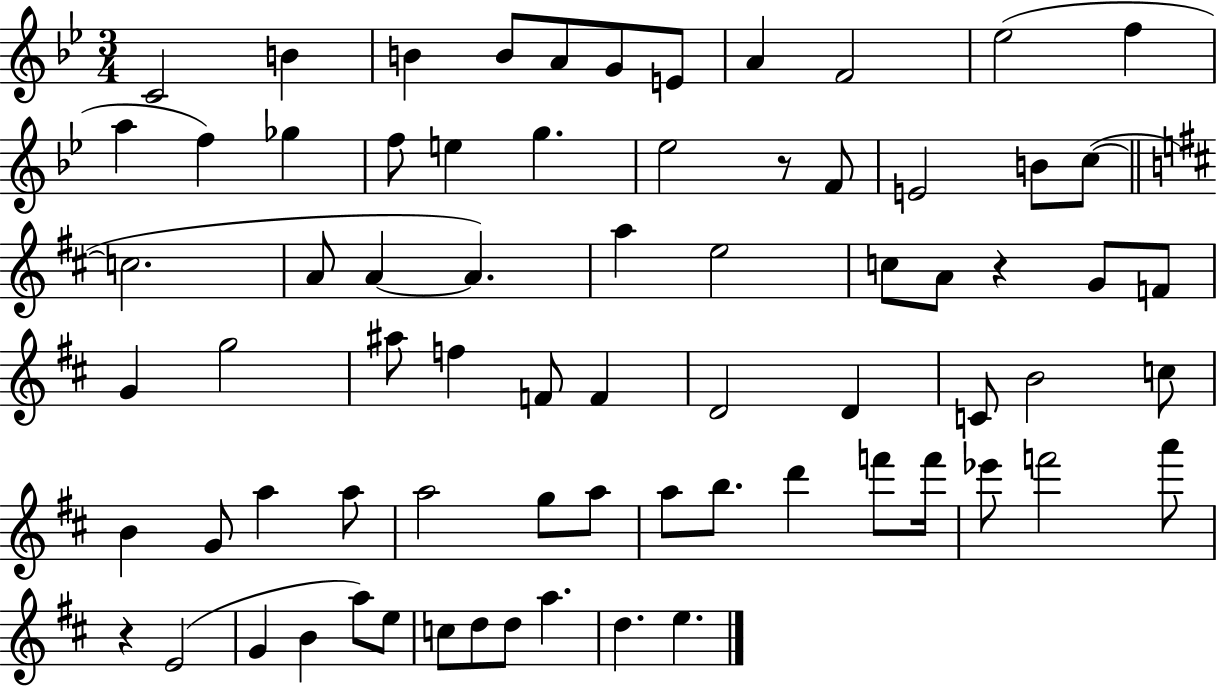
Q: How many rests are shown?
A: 3